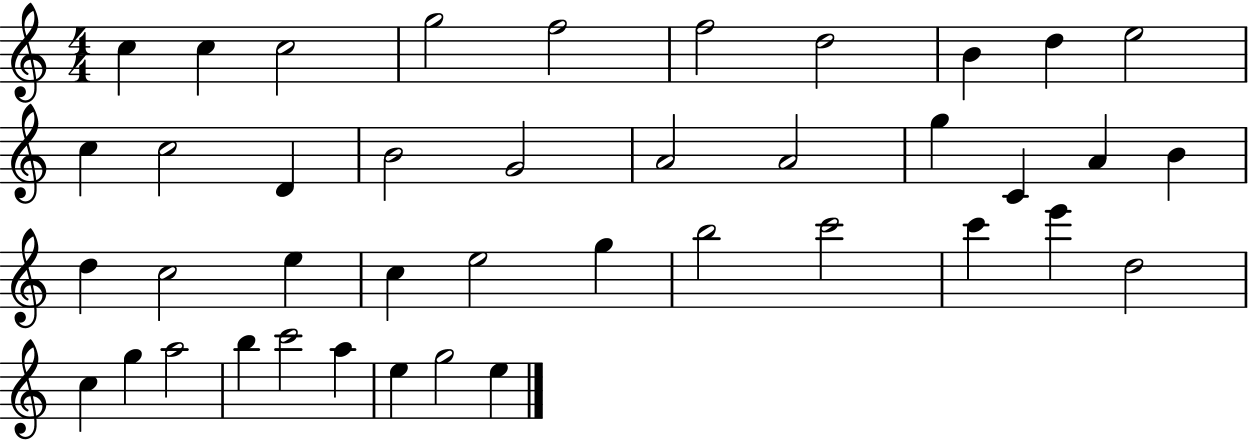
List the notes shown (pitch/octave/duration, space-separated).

C5/q C5/q C5/h G5/h F5/h F5/h D5/h B4/q D5/q E5/h C5/q C5/h D4/q B4/h G4/h A4/h A4/h G5/q C4/q A4/q B4/q D5/q C5/h E5/q C5/q E5/h G5/q B5/h C6/h C6/q E6/q D5/h C5/q G5/q A5/h B5/q C6/h A5/q E5/q G5/h E5/q